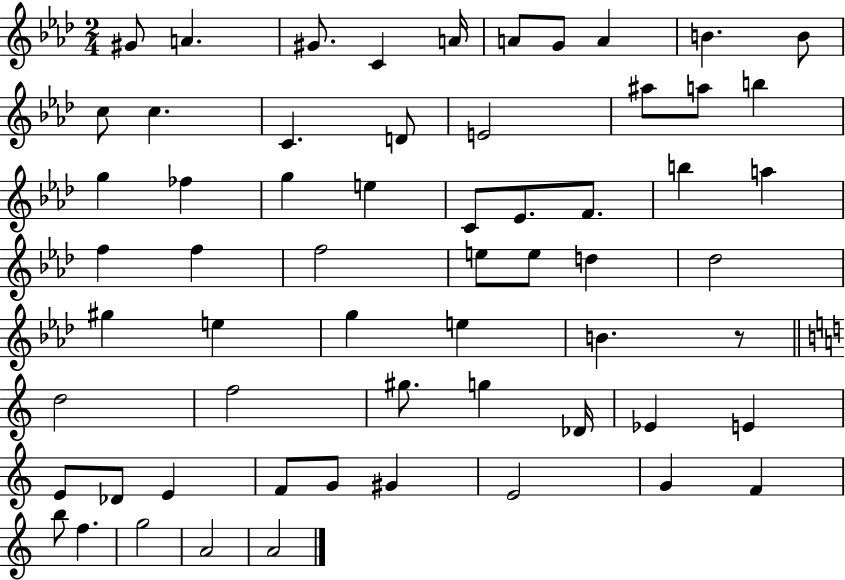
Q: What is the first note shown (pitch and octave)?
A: G#4